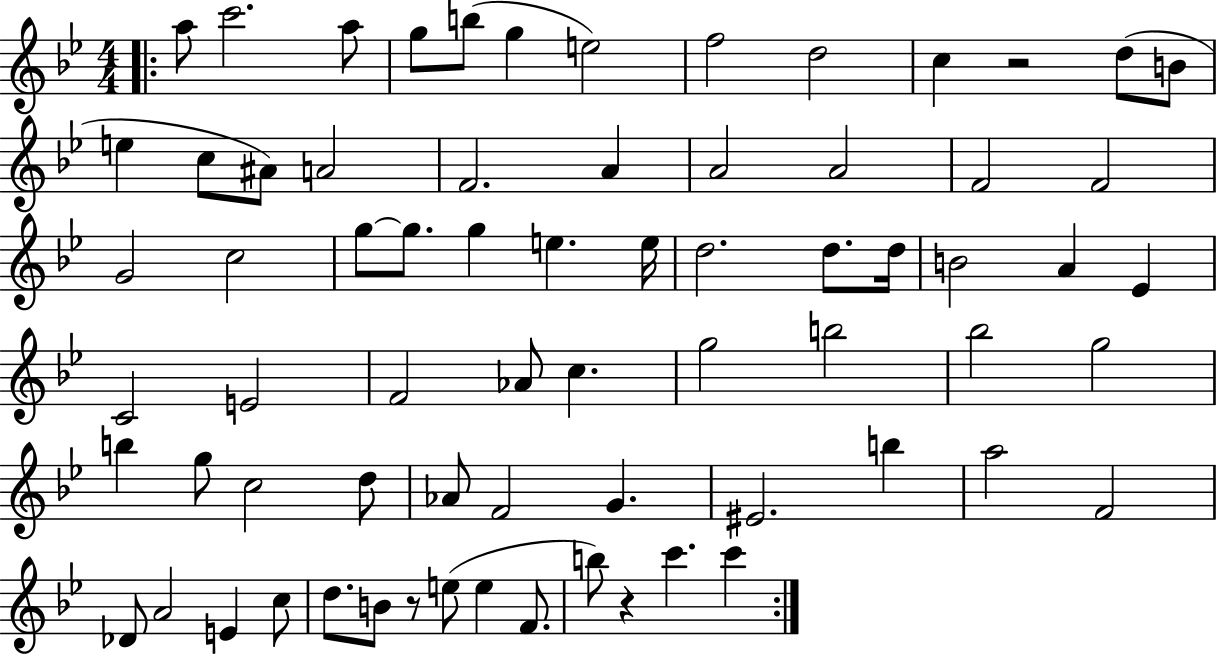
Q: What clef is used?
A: treble